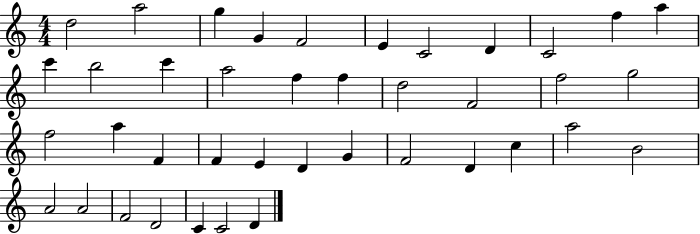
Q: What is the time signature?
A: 4/4